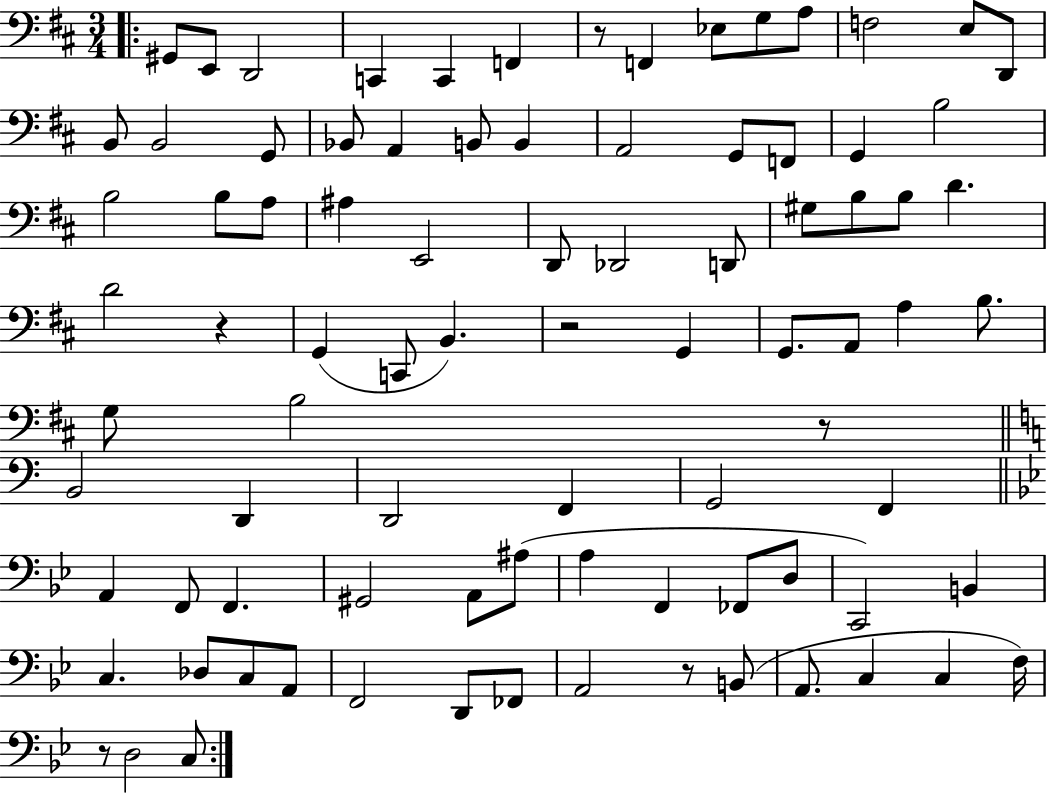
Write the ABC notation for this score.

X:1
T:
M:3/4
L:1/8
K:D clef=bass
|: ^G,, E,, D,,4 | =C,,2 =C,,2 =F,,2 | z =F,,2 _E, G, A, | =F,4 E, D,, |
B,, B,,4 G,, | _B,, A,,2 =B,, =B,,2 | A,,4 G,, =F,, | G,,2 B,4 |
B,4 B, A, | ^A,2 E,,4 | D,, _D,,4 =D,, | ^G, B, B, D3 |
D4 z2 | (G,,2 =C,, B,,3) | z4 G,,2 | G,,3/2 A,, A,2 B,3/2 |
G, B,4 z ||
K:C clef=bass
B,,4 D,,2 | D,,4 F,,2 | G,,4 F,,2 ||
K:Bb clef=bass
A,,2 F,, F,,3 | ^G,,4 A,, (^A, | A,2 F,,2 _F,, D, | C,,4) =B,,2 |
C,3 _D, C, A,, | F,,4 D,, _F,, | A,,4 z (=B,, | A,,3/2 C,2 C,2 F,/2) |
z D,4 C, :|